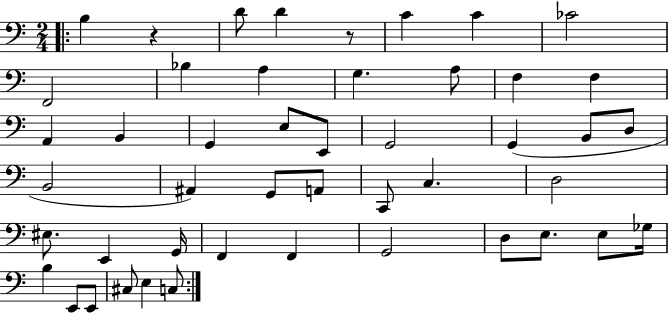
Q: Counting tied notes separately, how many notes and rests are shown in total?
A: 47